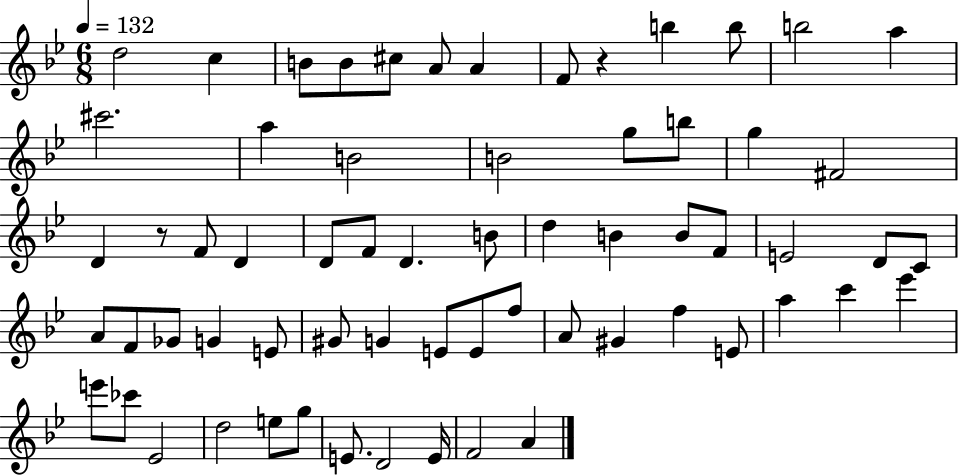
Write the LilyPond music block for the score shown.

{
  \clef treble
  \numericTimeSignature
  \time 6/8
  \key bes \major
  \tempo 4 = 132
  d''2 c''4 | b'8 b'8 cis''8 a'8 a'4 | f'8 r4 b''4 b''8 | b''2 a''4 | \break cis'''2. | a''4 b'2 | b'2 g''8 b''8 | g''4 fis'2 | \break d'4 r8 f'8 d'4 | d'8 f'8 d'4. b'8 | d''4 b'4 b'8 f'8 | e'2 d'8 c'8 | \break a'8 f'8 ges'8 g'4 e'8 | gis'8 g'4 e'8 e'8 f''8 | a'8 gis'4 f''4 e'8 | a''4 c'''4 ees'''4 | \break e'''8 ces'''8 ees'2 | d''2 e''8 g''8 | e'8. d'2 e'16 | f'2 a'4 | \break \bar "|."
}